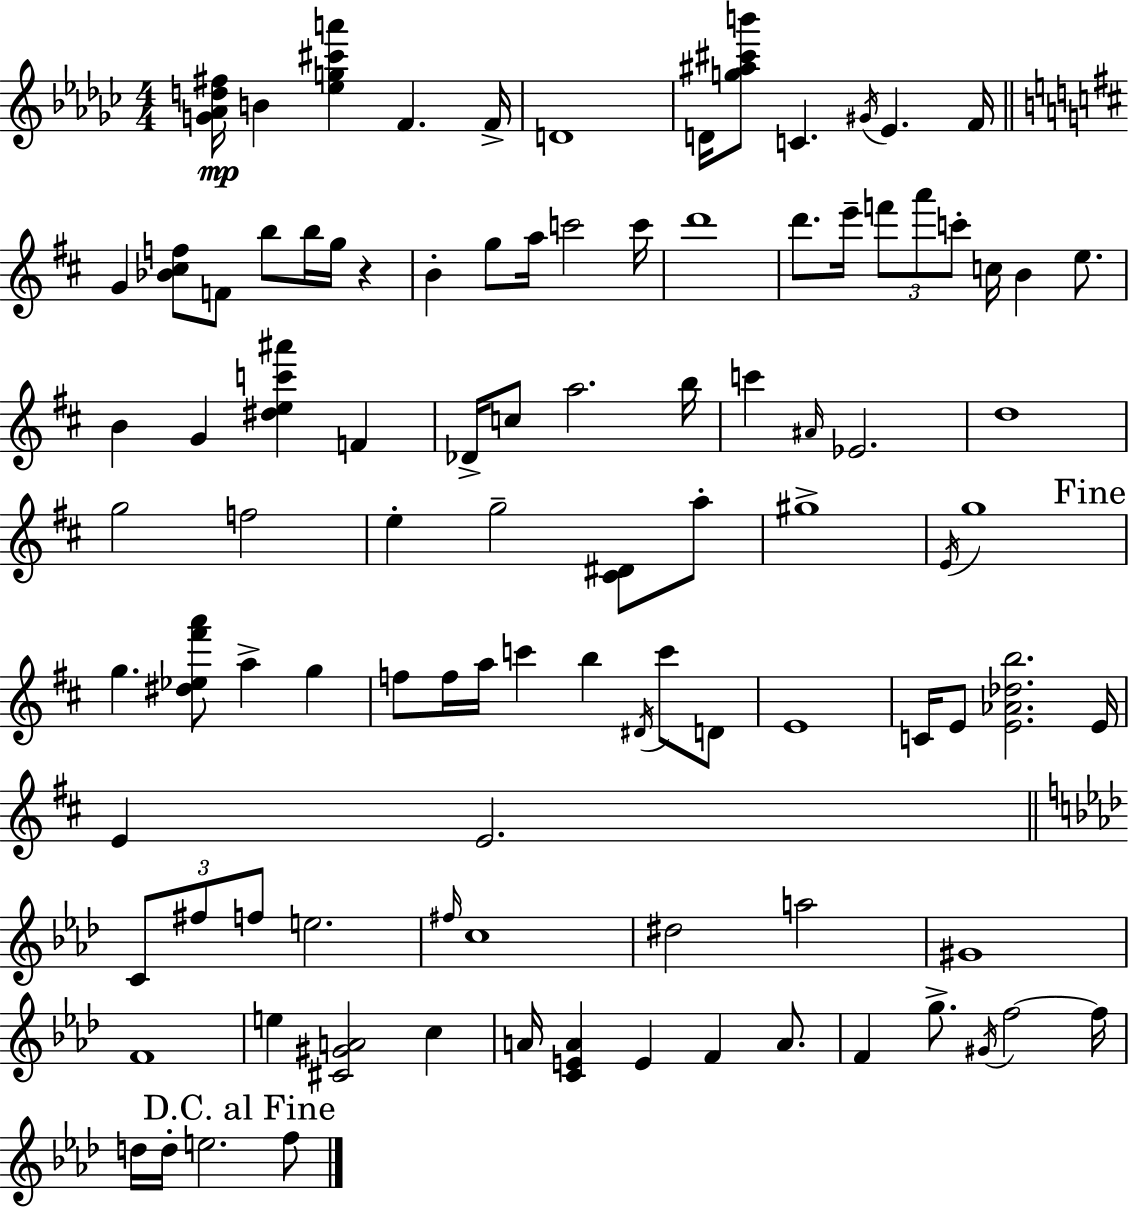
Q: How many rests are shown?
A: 1